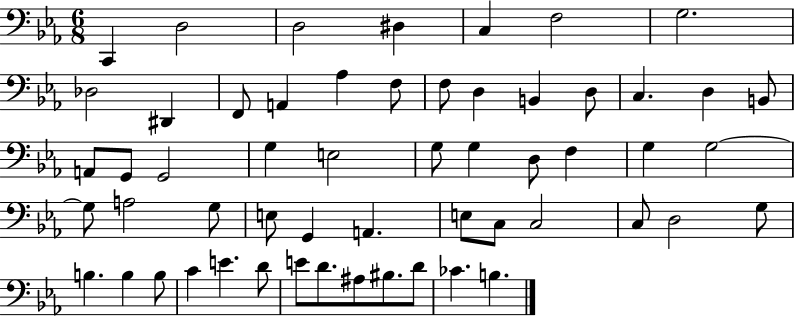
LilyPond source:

{
  \clef bass
  \numericTimeSignature
  \time 6/8
  \key ees \major
  c,4 d2 | d2 dis4 | c4 f2 | g2. | \break des2 dis,4 | f,8 a,4 aes4 f8 | f8 d4 b,4 d8 | c4. d4 b,8 | \break a,8 g,8 g,2 | g4 e2 | g8 g4 d8 f4 | g4 g2~ | \break g8 a2 g8 | e8 g,4 a,4. | e8 c8 c2 | c8 d2 g8 | \break b4. b4 b8 | c'4 e'4. d'8 | e'8 d'8. ais8 bis8. d'8 | ces'4. b4. | \break \bar "|."
}